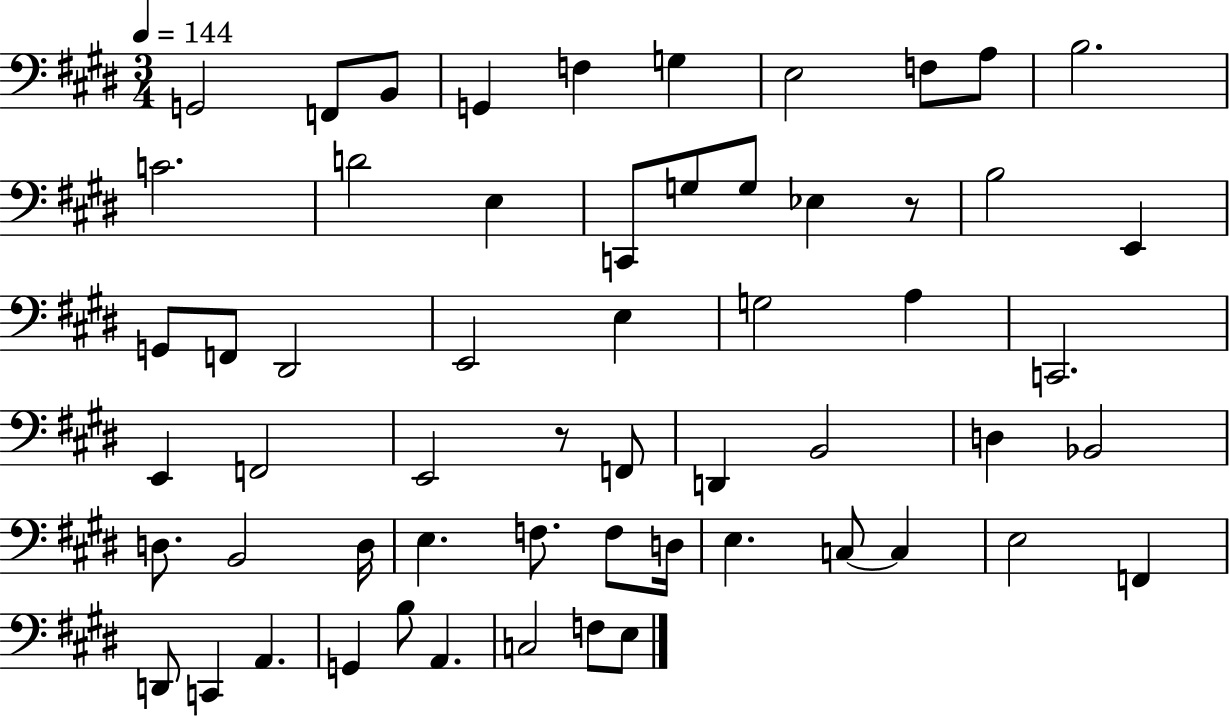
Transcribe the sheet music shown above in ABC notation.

X:1
T:
M:3/4
L:1/8
Q:1/4=144
K:E clef=bass
=G,,4 =F,, B,, | =G,,2 =F,2 =G,2 | E,4 =F, A, | B,6 |
=C6 | =D4 E,2 | =C,, =G, =G, _E,2 z | B,4 E,,2 |
=G,, =F,, D,,4 | E,,4 E,2 | =G,4 A,2 | =C,,6 |
E,,2 =F,,4 | E,,4 z =F,, | =D,,2 B,,4 | =D,2 _B,,4 |
=D,3/2 B,,4 =D,/2 | E,3 =F,3/2 =F, =D,/2 | E,3 =C,- =C,2 | E,4 =F,,2 |
=D,, =C,,2 A,,3 | =G,,2 B, A,,3 | =C,4 =F, E, |]